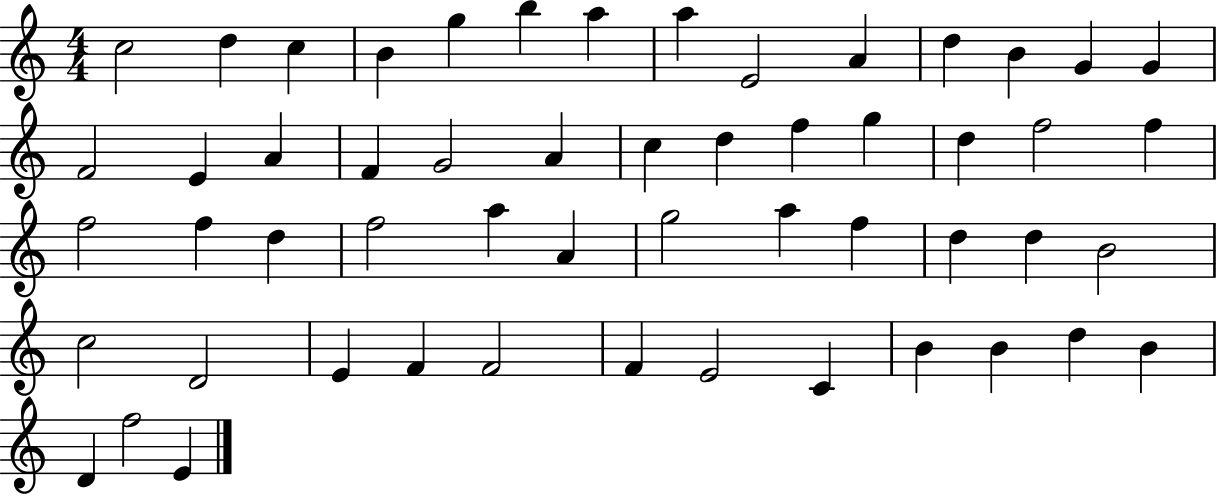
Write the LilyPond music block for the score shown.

{
  \clef treble
  \numericTimeSignature
  \time 4/4
  \key c \major
  c''2 d''4 c''4 | b'4 g''4 b''4 a''4 | a''4 e'2 a'4 | d''4 b'4 g'4 g'4 | \break f'2 e'4 a'4 | f'4 g'2 a'4 | c''4 d''4 f''4 g''4 | d''4 f''2 f''4 | \break f''2 f''4 d''4 | f''2 a''4 a'4 | g''2 a''4 f''4 | d''4 d''4 b'2 | \break c''2 d'2 | e'4 f'4 f'2 | f'4 e'2 c'4 | b'4 b'4 d''4 b'4 | \break d'4 f''2 e'4 | \bar "|."
}